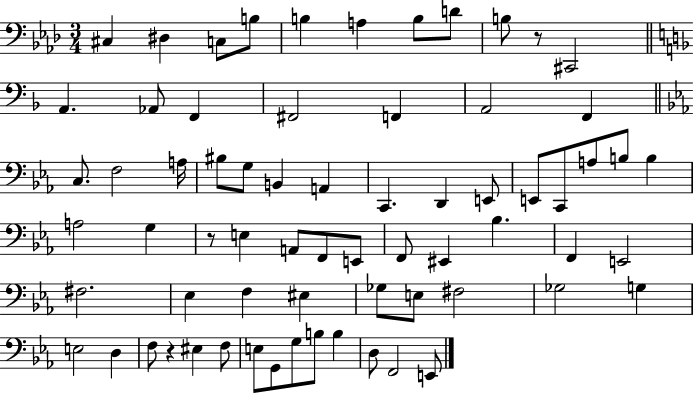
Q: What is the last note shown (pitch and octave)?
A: E2